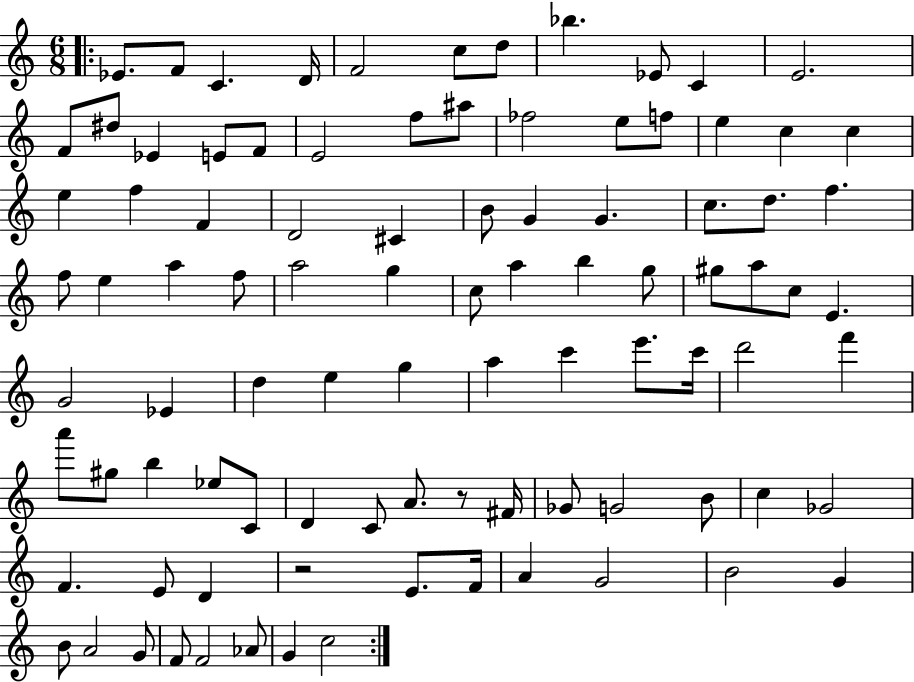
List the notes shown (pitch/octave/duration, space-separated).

Eb4/e. F4/e C4/q. D4/s F4/h C5/e D5/e Bb5/q. Eb4/e C4/q E4/h. F4/e D#5/e Eb4/q E4/e F4/e E4/h F5/e A#5/e Fb5/h E5/e F5/e E5/q C5/q C5/q E5/q F5/q F4/q D4/h C#4/q B4/e G4/q G4/q. C5/e. D5/e. F5/q. F5/e E5/q A5/q F5/e A5/h G5/q C5/e A5/q B5/q G5/e G#5/e A5/e C5/e E4/q. G4/h Eb4/q D5/q E5/q G5/q A5/q C6/q E6/e. C6/s D6/h F6/q A6/e G#5/e B5/q Eb5/e C4/e D4/q C4/e A4/e. R/e F#4/s Gb4/e G4/h B4/e C5/q Gb4/h F4/q. E4/e D4/q R/h E4/e. F4/s A4/q G4/h B4/h G4/q B4/e A4/h G4/e F4/e F4/h Ab4/e G4/q C5/h